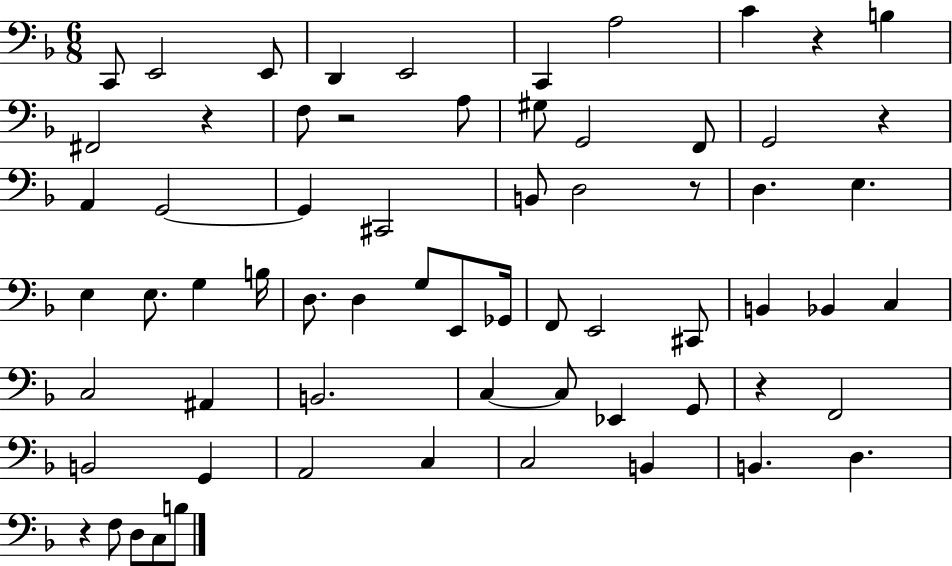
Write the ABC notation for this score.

X:1
T:
M:6/8
L:1/8
K:F clef=bass
C,, E,,4 E,, | D,,2 E,,4 | C,,2 A,4 | C2 z2 =B,2 |
^F,,4 z2 | F, z4 A, | ^G, =G,,4 F,, | G,,4 z2 |
A,,2 G,,4- | G,,2 ^C,,4 | =B,, D,4 z | D,3 E,3 |
E,2 E,3/2 G,2 =B,/2 | D,3/2 D,2 G, E,, _G,,/2 | F,, E,,4 ^C,, | =B,,2 _B,,2 C,2 |
C,4 ^A,,2 | =B,,6 | C,2- C, _E,,2 G,, | z2 F,,4 |
=B,,4 G,,2 | A,,4 C,2 | C,4 =B,,2 | =B,,3 D,3 |
z2 F, D, C, =B, |]